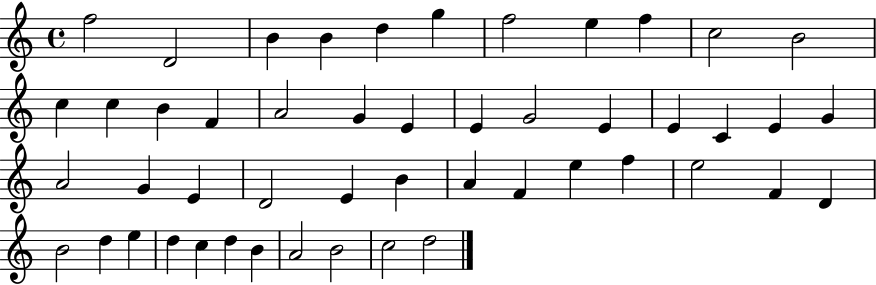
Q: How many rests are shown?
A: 0